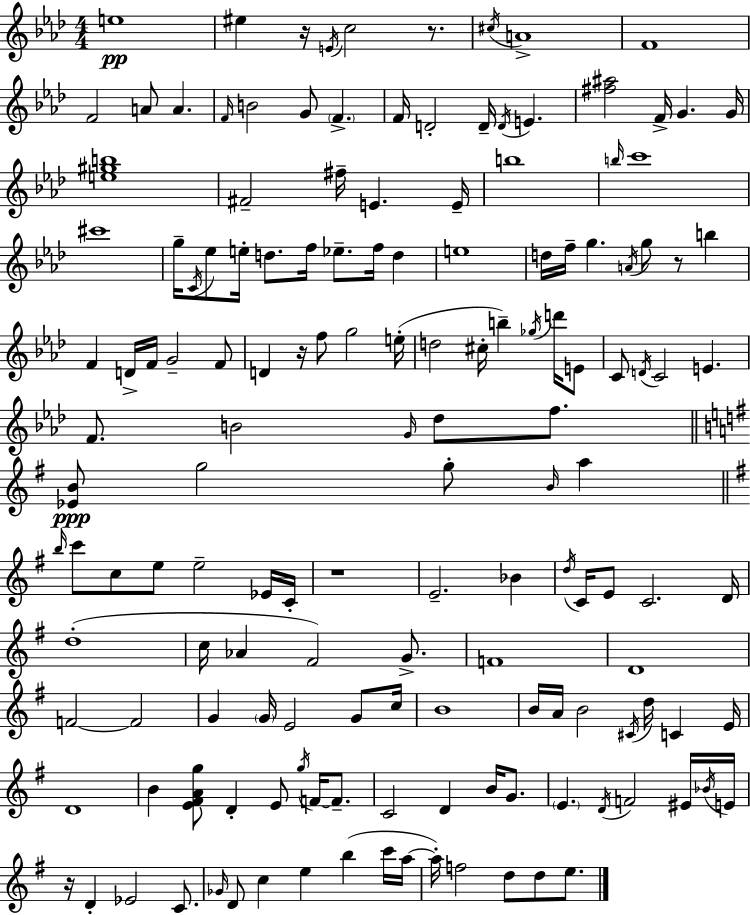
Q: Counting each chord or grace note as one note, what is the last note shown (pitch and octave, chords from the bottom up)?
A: E5